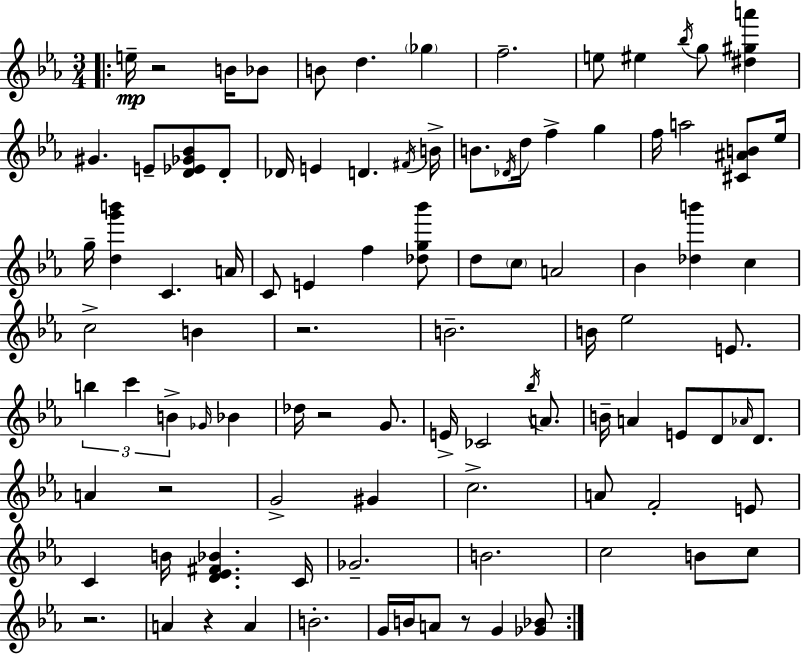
{
  \clef treble
  \numericTimeSignature
  \time 3/4
  \key ees \major
  \repeat volta 2 { \bar ".|:" e''16--\mp r2 b'16 bes'8 | b'8 d''4. \parenthesize ges''4 | f''2.-- | e''8 eis''4 \acciaccatura { bes''16 } g''8 <dis'' gis'' a'''>4 | \break gis'4. e'8-- <d' ees' ges' bes'>8 d'8-. | des'16 e'4 d'4. \acciaccatura { fis'16 } b'16-> | b'8. \acciaccatura { des'16 } d''16 f''4-> g''4 | f''16 a''2 <cis' ais' b'>8 ees''16 | \break g''16-- <d'' g''' b'''>4 c'4. a'16 | c'8 e'4 f''4 <des'' g'' bes'''>8 | d''8 \parenthesize c''8 a'2 | bes'4 <des'' b'''>4 c''4 | \break c''2-> b'4 | r2. | b'2.-- | b'16 ees''2 e'8. | \break \tuplet 3/2 { b''4 c'''4 b'4-> } \grace { ges'16 } bes'4 | des''16 r2 g'8. | e'16-> ces'2 \acciaccatura { bes''16 } a'8. | b'16-- a'4 e'8 d'8 \grace { aes'16 } d'8. | \break a'4 r2 | g'2-> gis'4 | c''2.-> | a'8 f'2-. e'8 | \break c'4 b'16 <d' ees' fis' bes'>4. c'16 | ges'2.-- | b'2. | c''2 b'8 c''8 | \break r2. | a'4 r4 a'4 | b'2.-. | g'16 b'16 a'8 r8 g'4 <ges' bes'>8 | \break }
}